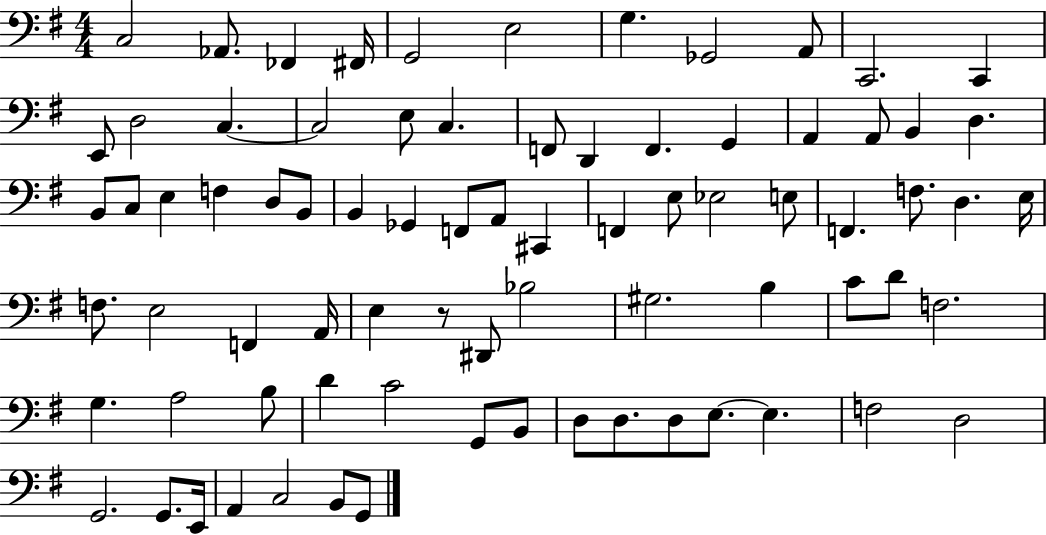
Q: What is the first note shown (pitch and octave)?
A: C3